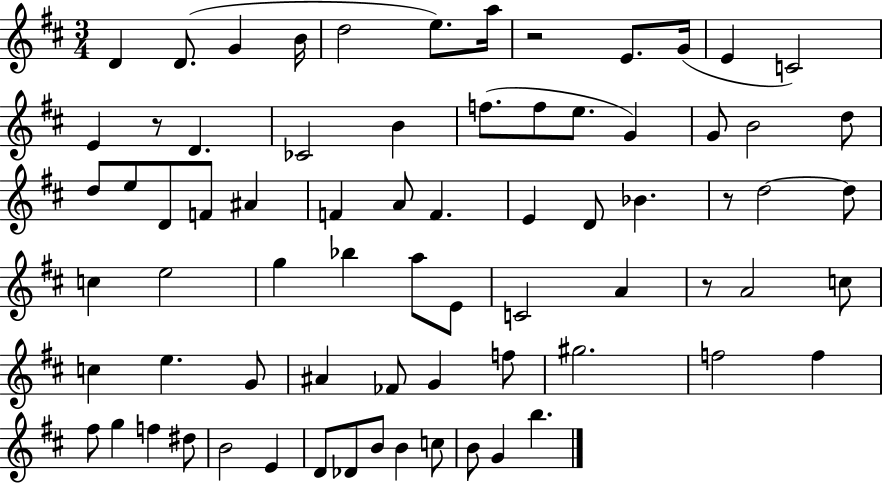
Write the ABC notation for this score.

X:1
T:
M:3/4
L:1/8
K:D
D2 (D3/2 G2 B/2 | d4 e3/2) a/2 | z4 E3/2 (G/2 | E2 =C4) |
E2 z D3 | _C4 B2 | (=f3/2 =f e3/2 G2) | G B4 d |
d e D =F ^A2 | =F2 A =F3 | E2 D _B3 | z d4- d |
=c2 e4 | g2 _b2 a E | =C4 A2 | z A4 =c |
=c2 e3 G | ^A2 _F G2 =f | ^g6 | =f4 =f2 |
f g2 =f2 ^d | B4 E2 | D _D B B2 =c | B G2 b3 |]